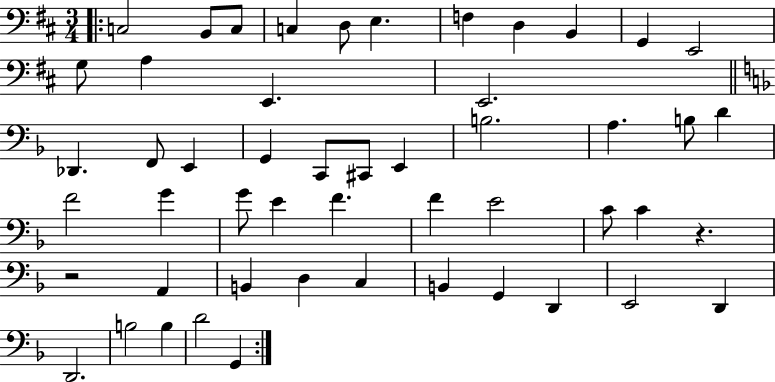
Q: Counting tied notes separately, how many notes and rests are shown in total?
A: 51